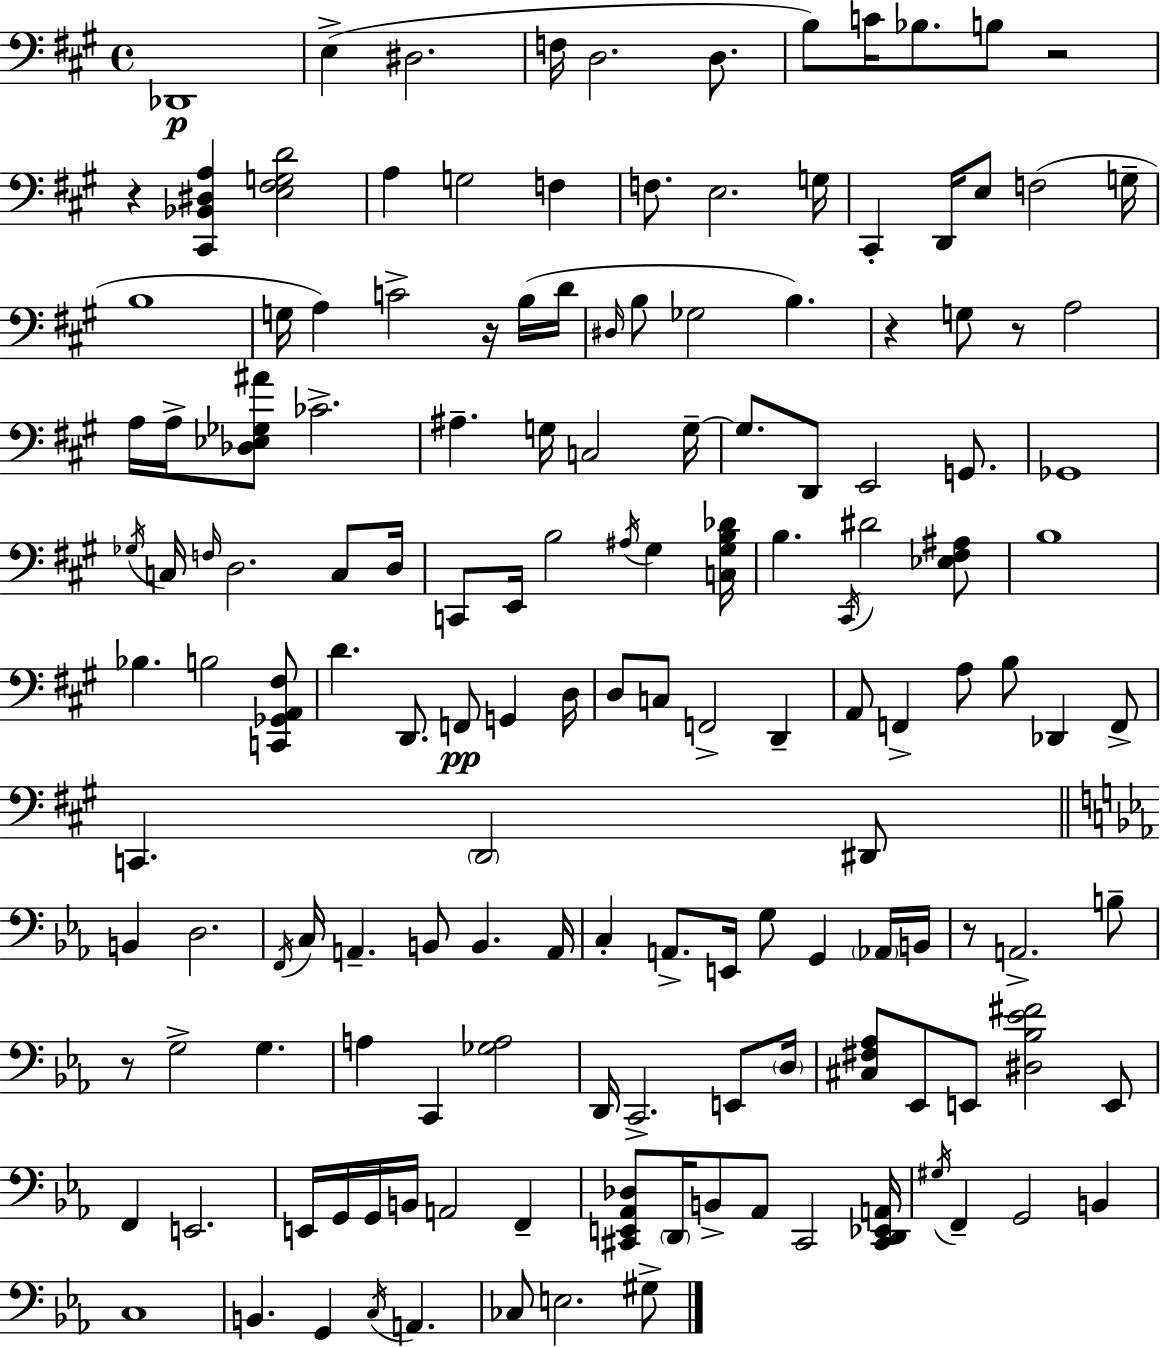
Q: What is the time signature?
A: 4/4